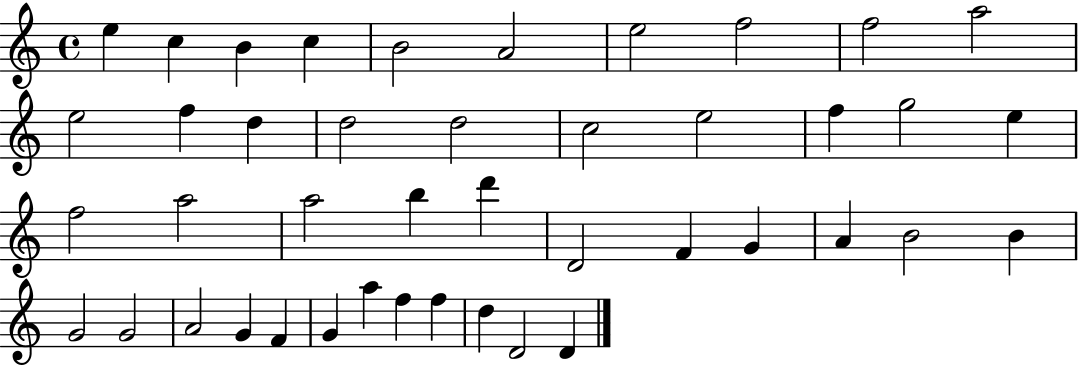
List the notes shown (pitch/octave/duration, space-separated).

E5/q C5/q B4/q C5/q B4/h A4/h E5/h F5/h F5/h A5/h E5/h F5/q D5/q D5/h D5/h C5/h E5/h F5/q G5/h E5/q F5/h A5/h A5/h B5/q D6/q D4/h F4/q G4/q A4/q B4/h B4/q G4/h G4/h A4/h G4/q F4/q G4/q A5/q F5/q F5/q D5/q D4/h D4/q